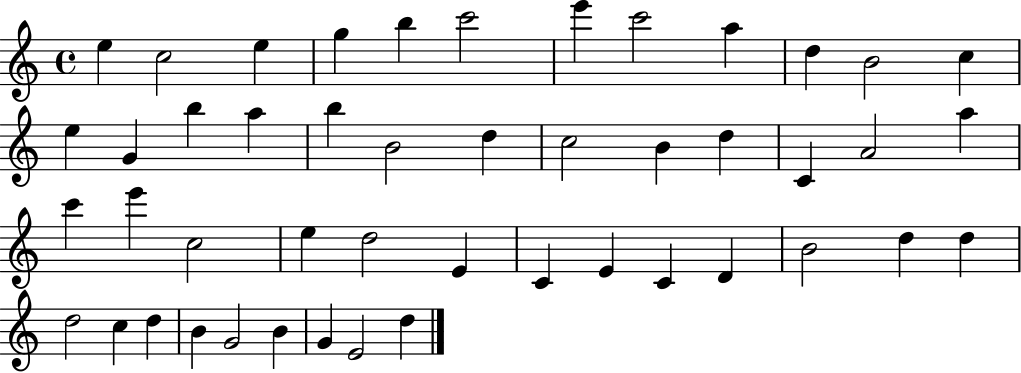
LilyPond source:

{
  \clef treble
  \time 4/4
  \defaultTimeSignature
  \key c \major
  e''4 c''2 e''4 | g''4 b''4 c'''2 | e'''4 c'''2 a''4 | d''4 b'2 c''4 | \break e''4 g'4 b''4 a''4 | b''4 b'2 d''4 | c''2 b'4 d''4 | c'4 a'2 a''4 | \break c'''4 e'''4 c''2 | e''4 d''2 e'4 | c'4 e'4 c'4 d'4 | b'2 d''4 d''4 | \break d''2 c''4 d''4 | b'4 g'2 b'4 | g'4 e'2 d''4 | \bar "|."
}